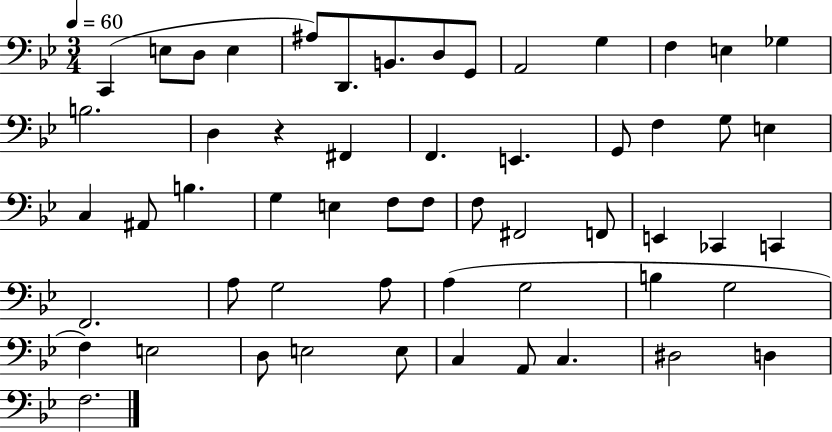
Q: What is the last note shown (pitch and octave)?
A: F3